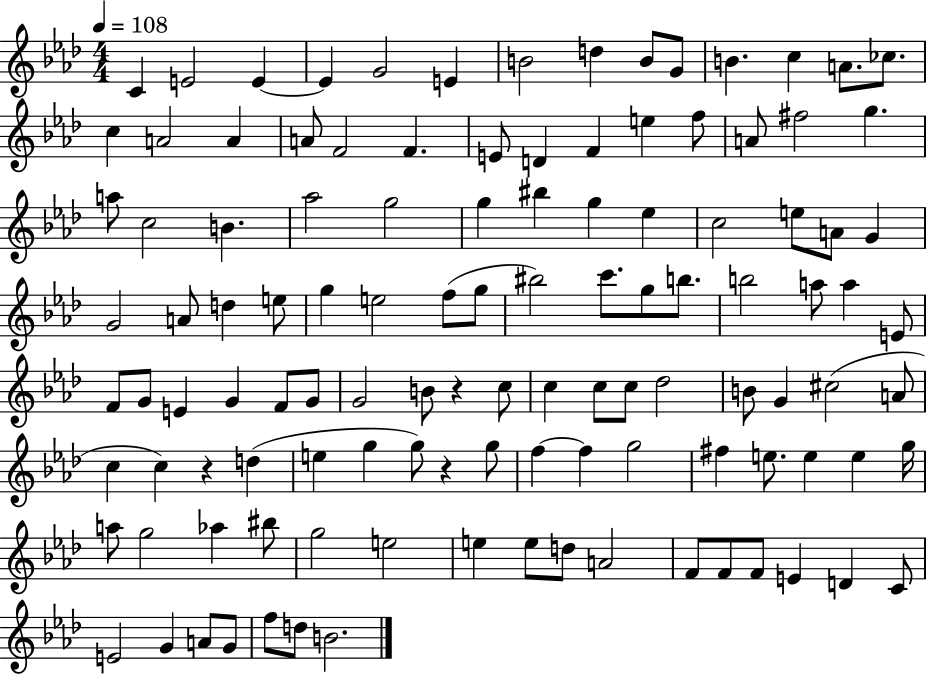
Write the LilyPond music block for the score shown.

{
  \clef treble
  \numericTimeSignature
  \time 4/4
  \key aes \major
  \tempo 4 = 108
  c'4 e'2 e'4~ | e'4 g'2 e'4 | b'2 d''4 b'8 g'8 | b'4. c''4 a'8. ces''8. | \break c''4 a'2 a'4 | a'8 f'2 f'4. | e'8 d'4 f'4 e''4 f''8 | a'8 fis''2 g''4. | \break a''8 c''2 b'4. | aes''2 g''2 | g''4 bis''4 g''4 ees''4 | c''2 e''8 a'8 g'4 | \break g'2 a'8 d''4 e''8 | g''4 e''2 f''8( g''8 | bis''2) c'''8. g''8 b''8. | b''2 a''8 a''4 e'8 | \break f'8 g'8 e'4 g'4 f'8 g'8 | g'2 b'8 r4 c''8 | c''4 c''8 c''8 des''2 | b'8 g'4 cis''2( a'8 | \break c''4 c''4) r4 d''4( | e''4 g''4 g''8) r4 g''8 | f''4~ f''4 g''2 | fis''4 e''8. e''4 e''4 g''16 | \break a''8 g''2 aes''4 bis''8 | g''2 e''2 | e''4 e''8 d''8 a'2 | f'8 f'8 f'8 e'4 d'4 c'8 | \break e'2 g'4 a'8 g'8 | f''8 d''8 b'2. | \bar "|."
}